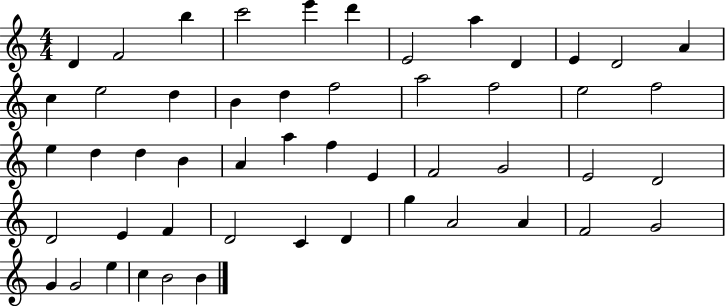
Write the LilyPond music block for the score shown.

{
  \clef treble
  \numericTimeSignature
  \time 4/4
  \key c \major
  d'4 f'2 b''4 | c'''2 e'''4 d'''4 | e'2 a''4 d'4 | e'4 d'2 a'4 | \break c''4 e''2 d''4 | b'4 d''4 f''2 | a''2 f''2 | e''2 f''2 | \break e''4 d''4 d''4 b'4 | a'4 a''4 f''4 e'4 | f'2 g'2 | e'2 d'2 | \break d'2 e'4 f'4 | d'2 c'4 d'4 | g''4 a'2 a'4 | f'2 g'2 | \break g'4 g'2 e''4 | c''4 b'2 b'4 | \bar "|."
}